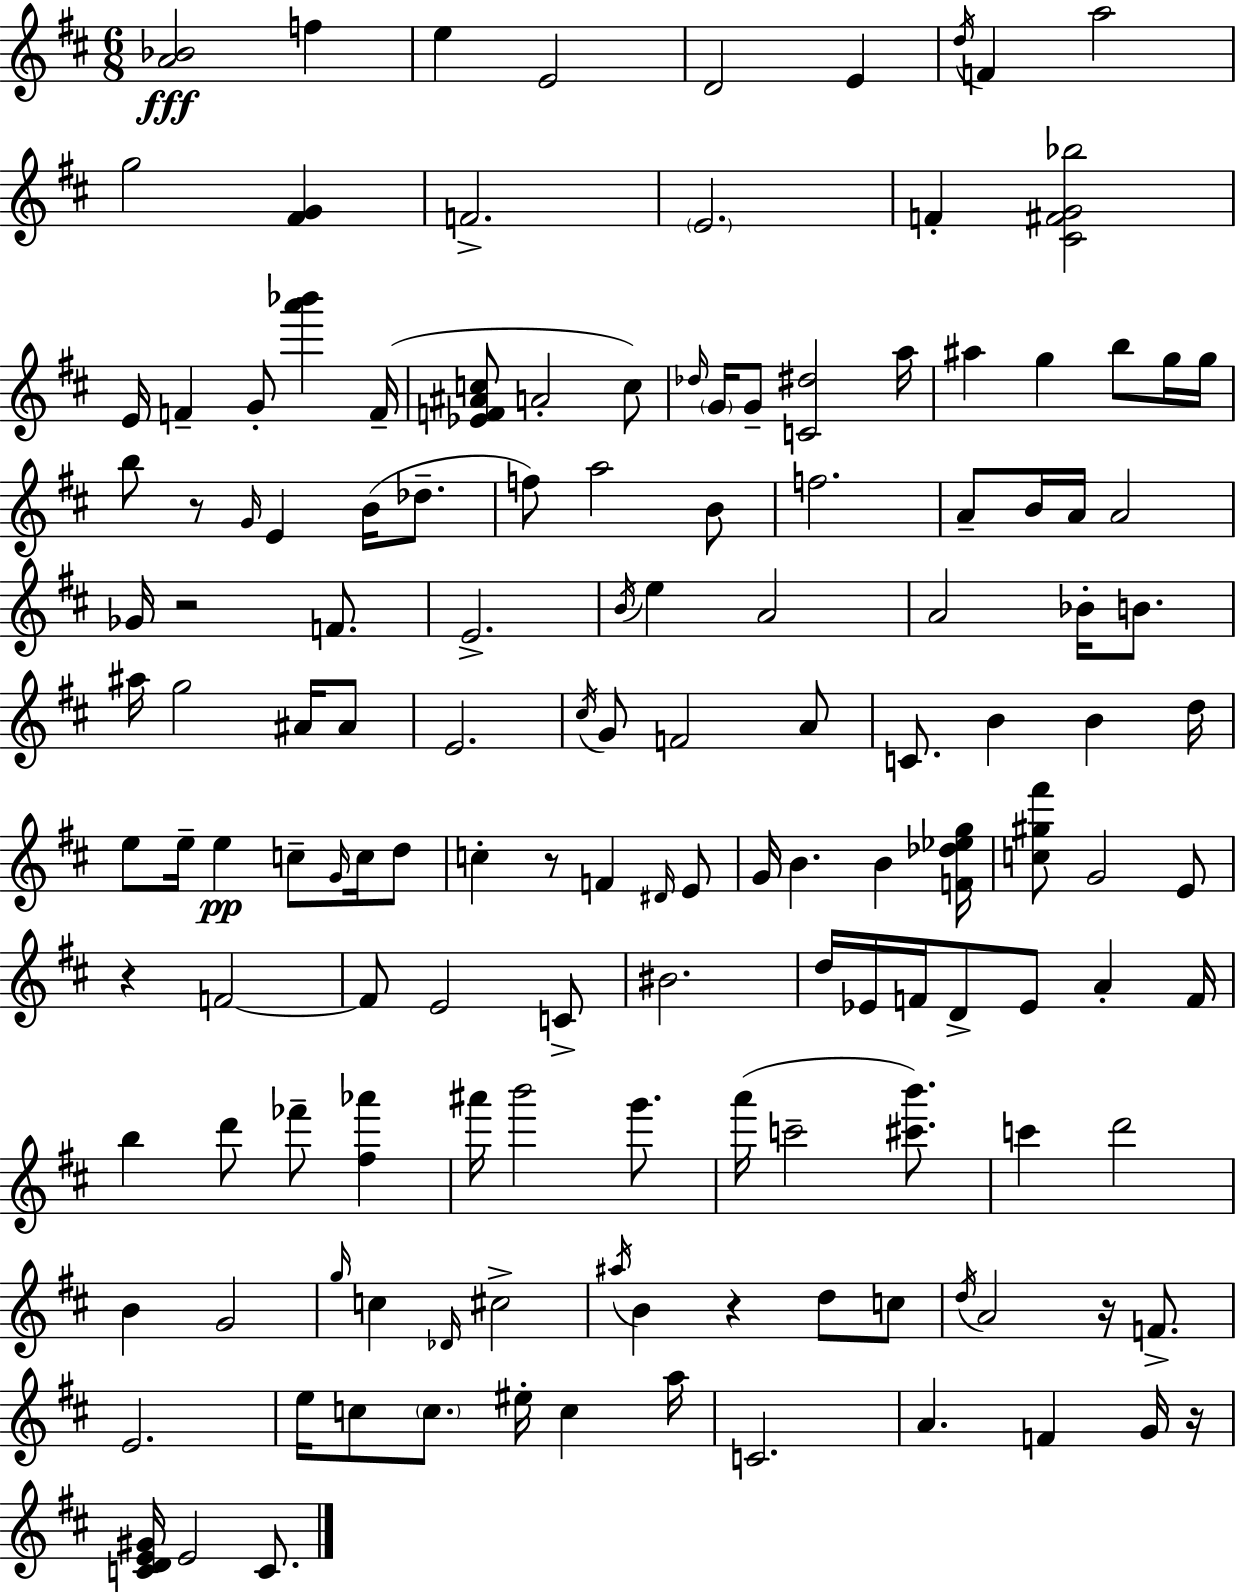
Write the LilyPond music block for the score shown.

{
  \clef treble
  \numericTimeSignature
  \time 6/8
  \key d \major
  <a' bes'>2\fff f''4 | e''4 e'2 | d'2 e'4 | \acciaccatura { d''16 } f'4 a''2 | \break g''2 <fis' g'>4 | f'2.-> | \parenthesize e'2. | f'4-. <cis' fis' g' bes''>2 | \break e'16 f'4-- g'8-. <a''' bes'''>4 f'16--( | <ees' f' ais' c''>8 a'2-. c''8) | \grace { des''16 } \parenthesize g'16 g'8-- <c' dis''>2 a''16 | ais''4 g''4 b''8 g''16 g''16 | \break b''8 r8 \grace { g'16 } e'4 b'16( des''8.-- | f''8) a''2 b'8 | f''2. | a'8-- b'16 a'16 a'2 | \break ges'16 r2 f'8. | e'2.-> | \acciaccatura { b'16 } e''4 a'2 | a'2 bes'16-. b'8. | \break ais''16 g''2 ais'16 ais'8 | e'2. | \acciaccatura { cis''16 } g'8 f'2 a'8 | c'8. b'4 b'4 d''16 | \break e''8 e''16-- e''4\pp c''8-- \grace { g'16 } c''16 d''8 | c''4-. r8 f'4 \grace { dis'16 } e'8 | g'16 b'4. b'4 <f' des'' ees'' g''>16 | <c'' gis'' fis'''>8 g'2 e'8 | \break r4 f'2~ | f'8 e'2 c'8-> | bis'2. | d''16 ees'16 f'16 d'8-> ees'8 a'4-. f'16 | \break b''4 d'''8 fes'''8-- <fis'' aes'''>4 | ais'''16 b'''2 g'''8. | a'''16( c'''2-- <cis''' b'''>8.) | c'''4 d'''2 | \break b'4 g'2 | \grace { g''16 } c''4 \grace { des'16 } cis''2-> | \acciaccatura { ais''16 } b'4 r4 d''8 c''8 | \acciaccatura { d''16 } a'2 r16 f'8.-> | \break e'2. | e''16 c''8 \parenthesize c''8. eis''16-. c''4 a''16 | c'2. | a'4. f'4 g'16 r16 | \break <c' d' e' gis'>16 e'2 c'8. | \bar "|."
}